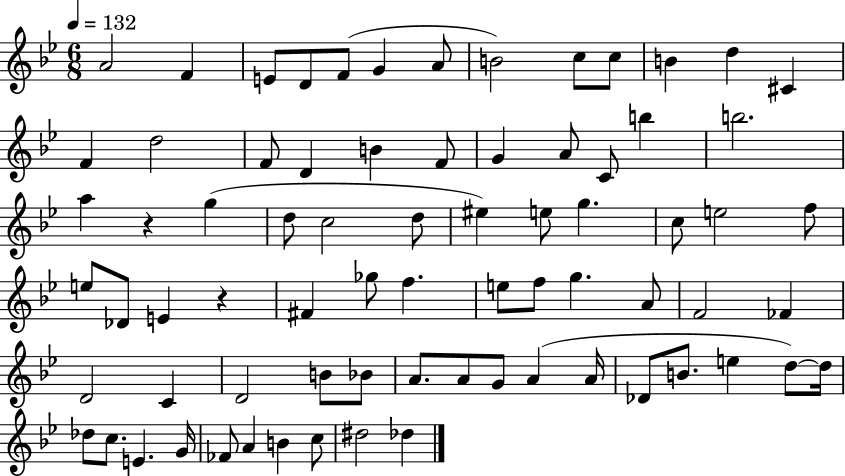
{
  \clef treble
  \numericTimeSignature
  \time 6/8
  \key bes \major
  \tempo 4 = 132
  a'2 f'4 | e'8 d'8 f'8( g'4 a'8 | b'2) c''8 c''8 | b'4 d''4 cis'4 | \break f'4 d''2 | f'8 d'4 b'4 f'8 | g'4 a'8 c'8 b''4 | b''2. | \break a''4 r4 g''4( | d''8 c''2 d''8 | eis''4) e''8 g''4. | c''8 e''2 f''8 | \break e''8 des'8 e'4 r4 | fis'4 ges''8 f''4. | e''8 f''8 g''4. a'8 | f'2 fes'4 | \break d'2 c'4 | d'2 b'8 bes'8 | a'8. a'8 g'8 a'4( a'16 | des'8 b'8. e''4 d''8~) d''16 | \break des''8 c''8. e'4. g'16 | fes'8 a'4 b'4 c''8 | dis''2 des''4 | \bar "|."
}